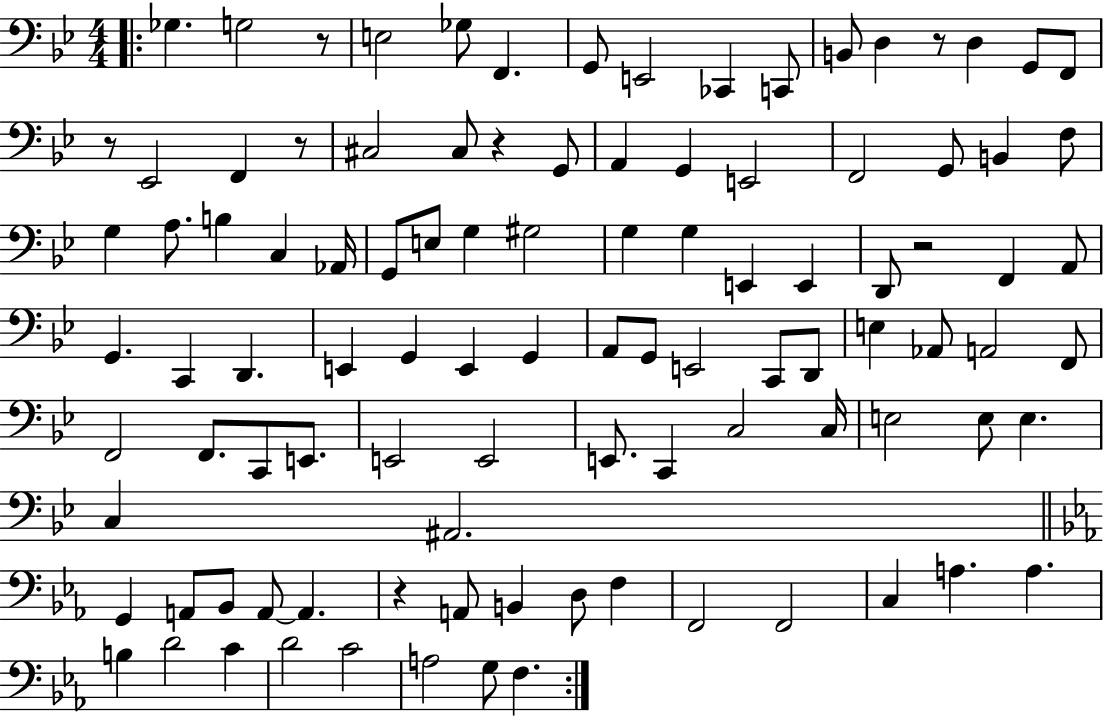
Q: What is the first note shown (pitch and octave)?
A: Gb3